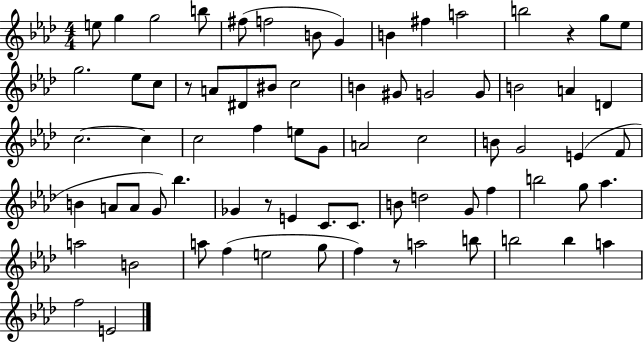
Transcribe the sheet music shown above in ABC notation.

X:1
T:
M:4/4
L:1/8
K:Ab
=e g2 g4 =b | (^f =f4 =B G2) | =B2 ^f2 =a4 | =b4 z2 g e |
g6 e c | z =A ^D ^B c4 | =B2 ^G =G4 =G | =B4 =A2 =D2 |
c6- c2 | c4 f2 =e G | =A4 c4 | =B G4 (=E2 F |
=B2 =A =A G) _b3 | _G2 z =E2 C3/2 C3/2 | =B =d4 G f2 | =b4 g a3 |
=a4 =B4 | =a (f2 =e4 g | f2) z =a4 =b | =b4 =b2 =a2 |
f4 =E4 |]